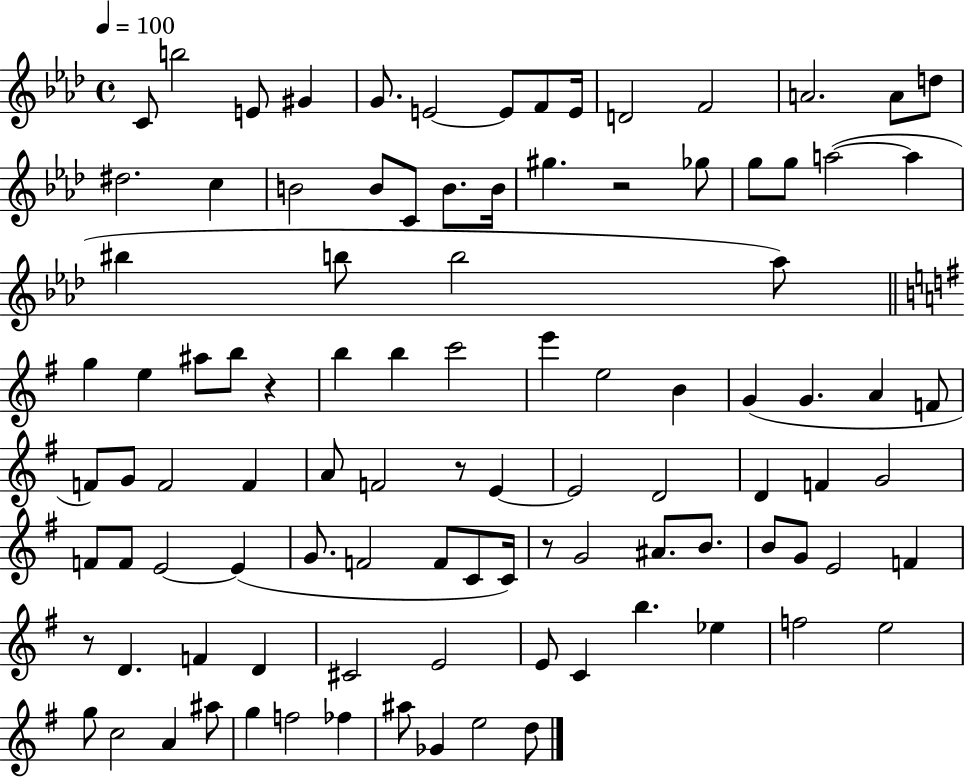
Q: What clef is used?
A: treble